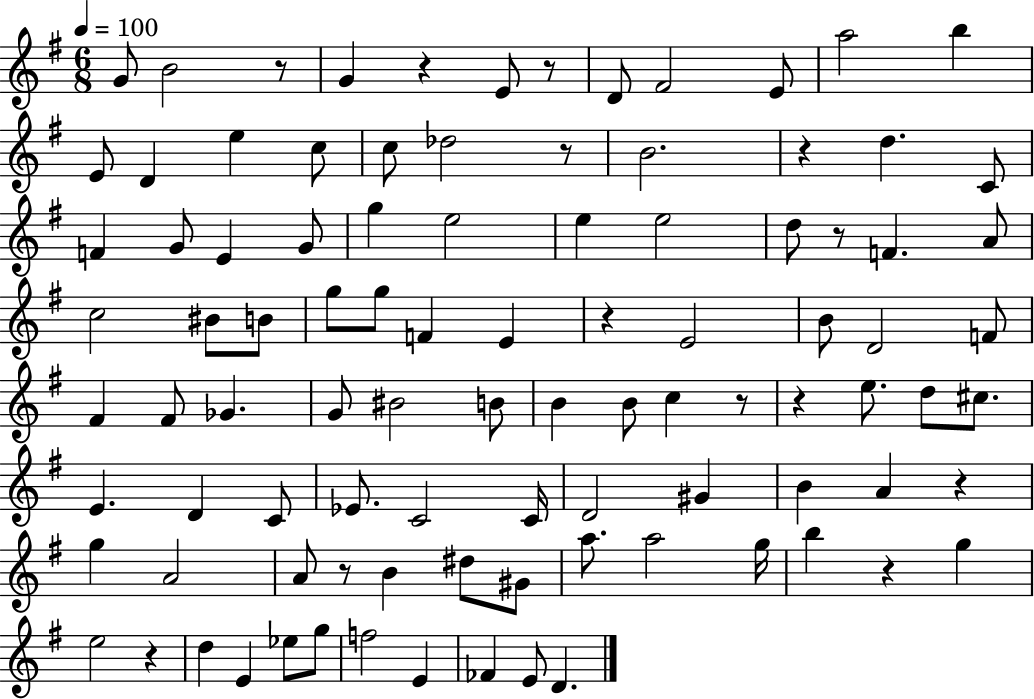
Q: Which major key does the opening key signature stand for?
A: G major